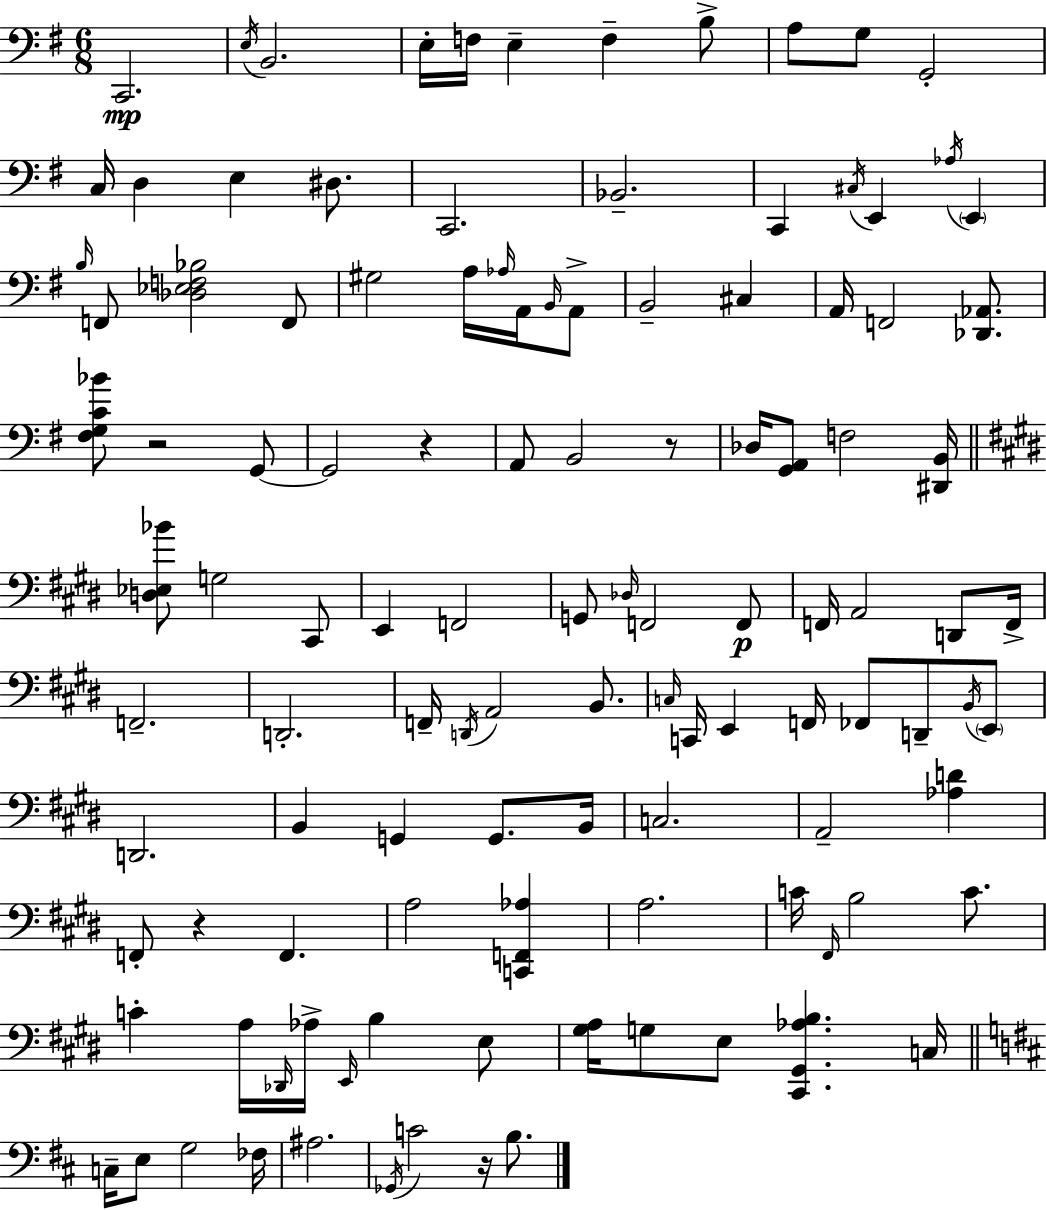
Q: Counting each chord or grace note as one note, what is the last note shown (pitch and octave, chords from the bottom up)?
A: B3